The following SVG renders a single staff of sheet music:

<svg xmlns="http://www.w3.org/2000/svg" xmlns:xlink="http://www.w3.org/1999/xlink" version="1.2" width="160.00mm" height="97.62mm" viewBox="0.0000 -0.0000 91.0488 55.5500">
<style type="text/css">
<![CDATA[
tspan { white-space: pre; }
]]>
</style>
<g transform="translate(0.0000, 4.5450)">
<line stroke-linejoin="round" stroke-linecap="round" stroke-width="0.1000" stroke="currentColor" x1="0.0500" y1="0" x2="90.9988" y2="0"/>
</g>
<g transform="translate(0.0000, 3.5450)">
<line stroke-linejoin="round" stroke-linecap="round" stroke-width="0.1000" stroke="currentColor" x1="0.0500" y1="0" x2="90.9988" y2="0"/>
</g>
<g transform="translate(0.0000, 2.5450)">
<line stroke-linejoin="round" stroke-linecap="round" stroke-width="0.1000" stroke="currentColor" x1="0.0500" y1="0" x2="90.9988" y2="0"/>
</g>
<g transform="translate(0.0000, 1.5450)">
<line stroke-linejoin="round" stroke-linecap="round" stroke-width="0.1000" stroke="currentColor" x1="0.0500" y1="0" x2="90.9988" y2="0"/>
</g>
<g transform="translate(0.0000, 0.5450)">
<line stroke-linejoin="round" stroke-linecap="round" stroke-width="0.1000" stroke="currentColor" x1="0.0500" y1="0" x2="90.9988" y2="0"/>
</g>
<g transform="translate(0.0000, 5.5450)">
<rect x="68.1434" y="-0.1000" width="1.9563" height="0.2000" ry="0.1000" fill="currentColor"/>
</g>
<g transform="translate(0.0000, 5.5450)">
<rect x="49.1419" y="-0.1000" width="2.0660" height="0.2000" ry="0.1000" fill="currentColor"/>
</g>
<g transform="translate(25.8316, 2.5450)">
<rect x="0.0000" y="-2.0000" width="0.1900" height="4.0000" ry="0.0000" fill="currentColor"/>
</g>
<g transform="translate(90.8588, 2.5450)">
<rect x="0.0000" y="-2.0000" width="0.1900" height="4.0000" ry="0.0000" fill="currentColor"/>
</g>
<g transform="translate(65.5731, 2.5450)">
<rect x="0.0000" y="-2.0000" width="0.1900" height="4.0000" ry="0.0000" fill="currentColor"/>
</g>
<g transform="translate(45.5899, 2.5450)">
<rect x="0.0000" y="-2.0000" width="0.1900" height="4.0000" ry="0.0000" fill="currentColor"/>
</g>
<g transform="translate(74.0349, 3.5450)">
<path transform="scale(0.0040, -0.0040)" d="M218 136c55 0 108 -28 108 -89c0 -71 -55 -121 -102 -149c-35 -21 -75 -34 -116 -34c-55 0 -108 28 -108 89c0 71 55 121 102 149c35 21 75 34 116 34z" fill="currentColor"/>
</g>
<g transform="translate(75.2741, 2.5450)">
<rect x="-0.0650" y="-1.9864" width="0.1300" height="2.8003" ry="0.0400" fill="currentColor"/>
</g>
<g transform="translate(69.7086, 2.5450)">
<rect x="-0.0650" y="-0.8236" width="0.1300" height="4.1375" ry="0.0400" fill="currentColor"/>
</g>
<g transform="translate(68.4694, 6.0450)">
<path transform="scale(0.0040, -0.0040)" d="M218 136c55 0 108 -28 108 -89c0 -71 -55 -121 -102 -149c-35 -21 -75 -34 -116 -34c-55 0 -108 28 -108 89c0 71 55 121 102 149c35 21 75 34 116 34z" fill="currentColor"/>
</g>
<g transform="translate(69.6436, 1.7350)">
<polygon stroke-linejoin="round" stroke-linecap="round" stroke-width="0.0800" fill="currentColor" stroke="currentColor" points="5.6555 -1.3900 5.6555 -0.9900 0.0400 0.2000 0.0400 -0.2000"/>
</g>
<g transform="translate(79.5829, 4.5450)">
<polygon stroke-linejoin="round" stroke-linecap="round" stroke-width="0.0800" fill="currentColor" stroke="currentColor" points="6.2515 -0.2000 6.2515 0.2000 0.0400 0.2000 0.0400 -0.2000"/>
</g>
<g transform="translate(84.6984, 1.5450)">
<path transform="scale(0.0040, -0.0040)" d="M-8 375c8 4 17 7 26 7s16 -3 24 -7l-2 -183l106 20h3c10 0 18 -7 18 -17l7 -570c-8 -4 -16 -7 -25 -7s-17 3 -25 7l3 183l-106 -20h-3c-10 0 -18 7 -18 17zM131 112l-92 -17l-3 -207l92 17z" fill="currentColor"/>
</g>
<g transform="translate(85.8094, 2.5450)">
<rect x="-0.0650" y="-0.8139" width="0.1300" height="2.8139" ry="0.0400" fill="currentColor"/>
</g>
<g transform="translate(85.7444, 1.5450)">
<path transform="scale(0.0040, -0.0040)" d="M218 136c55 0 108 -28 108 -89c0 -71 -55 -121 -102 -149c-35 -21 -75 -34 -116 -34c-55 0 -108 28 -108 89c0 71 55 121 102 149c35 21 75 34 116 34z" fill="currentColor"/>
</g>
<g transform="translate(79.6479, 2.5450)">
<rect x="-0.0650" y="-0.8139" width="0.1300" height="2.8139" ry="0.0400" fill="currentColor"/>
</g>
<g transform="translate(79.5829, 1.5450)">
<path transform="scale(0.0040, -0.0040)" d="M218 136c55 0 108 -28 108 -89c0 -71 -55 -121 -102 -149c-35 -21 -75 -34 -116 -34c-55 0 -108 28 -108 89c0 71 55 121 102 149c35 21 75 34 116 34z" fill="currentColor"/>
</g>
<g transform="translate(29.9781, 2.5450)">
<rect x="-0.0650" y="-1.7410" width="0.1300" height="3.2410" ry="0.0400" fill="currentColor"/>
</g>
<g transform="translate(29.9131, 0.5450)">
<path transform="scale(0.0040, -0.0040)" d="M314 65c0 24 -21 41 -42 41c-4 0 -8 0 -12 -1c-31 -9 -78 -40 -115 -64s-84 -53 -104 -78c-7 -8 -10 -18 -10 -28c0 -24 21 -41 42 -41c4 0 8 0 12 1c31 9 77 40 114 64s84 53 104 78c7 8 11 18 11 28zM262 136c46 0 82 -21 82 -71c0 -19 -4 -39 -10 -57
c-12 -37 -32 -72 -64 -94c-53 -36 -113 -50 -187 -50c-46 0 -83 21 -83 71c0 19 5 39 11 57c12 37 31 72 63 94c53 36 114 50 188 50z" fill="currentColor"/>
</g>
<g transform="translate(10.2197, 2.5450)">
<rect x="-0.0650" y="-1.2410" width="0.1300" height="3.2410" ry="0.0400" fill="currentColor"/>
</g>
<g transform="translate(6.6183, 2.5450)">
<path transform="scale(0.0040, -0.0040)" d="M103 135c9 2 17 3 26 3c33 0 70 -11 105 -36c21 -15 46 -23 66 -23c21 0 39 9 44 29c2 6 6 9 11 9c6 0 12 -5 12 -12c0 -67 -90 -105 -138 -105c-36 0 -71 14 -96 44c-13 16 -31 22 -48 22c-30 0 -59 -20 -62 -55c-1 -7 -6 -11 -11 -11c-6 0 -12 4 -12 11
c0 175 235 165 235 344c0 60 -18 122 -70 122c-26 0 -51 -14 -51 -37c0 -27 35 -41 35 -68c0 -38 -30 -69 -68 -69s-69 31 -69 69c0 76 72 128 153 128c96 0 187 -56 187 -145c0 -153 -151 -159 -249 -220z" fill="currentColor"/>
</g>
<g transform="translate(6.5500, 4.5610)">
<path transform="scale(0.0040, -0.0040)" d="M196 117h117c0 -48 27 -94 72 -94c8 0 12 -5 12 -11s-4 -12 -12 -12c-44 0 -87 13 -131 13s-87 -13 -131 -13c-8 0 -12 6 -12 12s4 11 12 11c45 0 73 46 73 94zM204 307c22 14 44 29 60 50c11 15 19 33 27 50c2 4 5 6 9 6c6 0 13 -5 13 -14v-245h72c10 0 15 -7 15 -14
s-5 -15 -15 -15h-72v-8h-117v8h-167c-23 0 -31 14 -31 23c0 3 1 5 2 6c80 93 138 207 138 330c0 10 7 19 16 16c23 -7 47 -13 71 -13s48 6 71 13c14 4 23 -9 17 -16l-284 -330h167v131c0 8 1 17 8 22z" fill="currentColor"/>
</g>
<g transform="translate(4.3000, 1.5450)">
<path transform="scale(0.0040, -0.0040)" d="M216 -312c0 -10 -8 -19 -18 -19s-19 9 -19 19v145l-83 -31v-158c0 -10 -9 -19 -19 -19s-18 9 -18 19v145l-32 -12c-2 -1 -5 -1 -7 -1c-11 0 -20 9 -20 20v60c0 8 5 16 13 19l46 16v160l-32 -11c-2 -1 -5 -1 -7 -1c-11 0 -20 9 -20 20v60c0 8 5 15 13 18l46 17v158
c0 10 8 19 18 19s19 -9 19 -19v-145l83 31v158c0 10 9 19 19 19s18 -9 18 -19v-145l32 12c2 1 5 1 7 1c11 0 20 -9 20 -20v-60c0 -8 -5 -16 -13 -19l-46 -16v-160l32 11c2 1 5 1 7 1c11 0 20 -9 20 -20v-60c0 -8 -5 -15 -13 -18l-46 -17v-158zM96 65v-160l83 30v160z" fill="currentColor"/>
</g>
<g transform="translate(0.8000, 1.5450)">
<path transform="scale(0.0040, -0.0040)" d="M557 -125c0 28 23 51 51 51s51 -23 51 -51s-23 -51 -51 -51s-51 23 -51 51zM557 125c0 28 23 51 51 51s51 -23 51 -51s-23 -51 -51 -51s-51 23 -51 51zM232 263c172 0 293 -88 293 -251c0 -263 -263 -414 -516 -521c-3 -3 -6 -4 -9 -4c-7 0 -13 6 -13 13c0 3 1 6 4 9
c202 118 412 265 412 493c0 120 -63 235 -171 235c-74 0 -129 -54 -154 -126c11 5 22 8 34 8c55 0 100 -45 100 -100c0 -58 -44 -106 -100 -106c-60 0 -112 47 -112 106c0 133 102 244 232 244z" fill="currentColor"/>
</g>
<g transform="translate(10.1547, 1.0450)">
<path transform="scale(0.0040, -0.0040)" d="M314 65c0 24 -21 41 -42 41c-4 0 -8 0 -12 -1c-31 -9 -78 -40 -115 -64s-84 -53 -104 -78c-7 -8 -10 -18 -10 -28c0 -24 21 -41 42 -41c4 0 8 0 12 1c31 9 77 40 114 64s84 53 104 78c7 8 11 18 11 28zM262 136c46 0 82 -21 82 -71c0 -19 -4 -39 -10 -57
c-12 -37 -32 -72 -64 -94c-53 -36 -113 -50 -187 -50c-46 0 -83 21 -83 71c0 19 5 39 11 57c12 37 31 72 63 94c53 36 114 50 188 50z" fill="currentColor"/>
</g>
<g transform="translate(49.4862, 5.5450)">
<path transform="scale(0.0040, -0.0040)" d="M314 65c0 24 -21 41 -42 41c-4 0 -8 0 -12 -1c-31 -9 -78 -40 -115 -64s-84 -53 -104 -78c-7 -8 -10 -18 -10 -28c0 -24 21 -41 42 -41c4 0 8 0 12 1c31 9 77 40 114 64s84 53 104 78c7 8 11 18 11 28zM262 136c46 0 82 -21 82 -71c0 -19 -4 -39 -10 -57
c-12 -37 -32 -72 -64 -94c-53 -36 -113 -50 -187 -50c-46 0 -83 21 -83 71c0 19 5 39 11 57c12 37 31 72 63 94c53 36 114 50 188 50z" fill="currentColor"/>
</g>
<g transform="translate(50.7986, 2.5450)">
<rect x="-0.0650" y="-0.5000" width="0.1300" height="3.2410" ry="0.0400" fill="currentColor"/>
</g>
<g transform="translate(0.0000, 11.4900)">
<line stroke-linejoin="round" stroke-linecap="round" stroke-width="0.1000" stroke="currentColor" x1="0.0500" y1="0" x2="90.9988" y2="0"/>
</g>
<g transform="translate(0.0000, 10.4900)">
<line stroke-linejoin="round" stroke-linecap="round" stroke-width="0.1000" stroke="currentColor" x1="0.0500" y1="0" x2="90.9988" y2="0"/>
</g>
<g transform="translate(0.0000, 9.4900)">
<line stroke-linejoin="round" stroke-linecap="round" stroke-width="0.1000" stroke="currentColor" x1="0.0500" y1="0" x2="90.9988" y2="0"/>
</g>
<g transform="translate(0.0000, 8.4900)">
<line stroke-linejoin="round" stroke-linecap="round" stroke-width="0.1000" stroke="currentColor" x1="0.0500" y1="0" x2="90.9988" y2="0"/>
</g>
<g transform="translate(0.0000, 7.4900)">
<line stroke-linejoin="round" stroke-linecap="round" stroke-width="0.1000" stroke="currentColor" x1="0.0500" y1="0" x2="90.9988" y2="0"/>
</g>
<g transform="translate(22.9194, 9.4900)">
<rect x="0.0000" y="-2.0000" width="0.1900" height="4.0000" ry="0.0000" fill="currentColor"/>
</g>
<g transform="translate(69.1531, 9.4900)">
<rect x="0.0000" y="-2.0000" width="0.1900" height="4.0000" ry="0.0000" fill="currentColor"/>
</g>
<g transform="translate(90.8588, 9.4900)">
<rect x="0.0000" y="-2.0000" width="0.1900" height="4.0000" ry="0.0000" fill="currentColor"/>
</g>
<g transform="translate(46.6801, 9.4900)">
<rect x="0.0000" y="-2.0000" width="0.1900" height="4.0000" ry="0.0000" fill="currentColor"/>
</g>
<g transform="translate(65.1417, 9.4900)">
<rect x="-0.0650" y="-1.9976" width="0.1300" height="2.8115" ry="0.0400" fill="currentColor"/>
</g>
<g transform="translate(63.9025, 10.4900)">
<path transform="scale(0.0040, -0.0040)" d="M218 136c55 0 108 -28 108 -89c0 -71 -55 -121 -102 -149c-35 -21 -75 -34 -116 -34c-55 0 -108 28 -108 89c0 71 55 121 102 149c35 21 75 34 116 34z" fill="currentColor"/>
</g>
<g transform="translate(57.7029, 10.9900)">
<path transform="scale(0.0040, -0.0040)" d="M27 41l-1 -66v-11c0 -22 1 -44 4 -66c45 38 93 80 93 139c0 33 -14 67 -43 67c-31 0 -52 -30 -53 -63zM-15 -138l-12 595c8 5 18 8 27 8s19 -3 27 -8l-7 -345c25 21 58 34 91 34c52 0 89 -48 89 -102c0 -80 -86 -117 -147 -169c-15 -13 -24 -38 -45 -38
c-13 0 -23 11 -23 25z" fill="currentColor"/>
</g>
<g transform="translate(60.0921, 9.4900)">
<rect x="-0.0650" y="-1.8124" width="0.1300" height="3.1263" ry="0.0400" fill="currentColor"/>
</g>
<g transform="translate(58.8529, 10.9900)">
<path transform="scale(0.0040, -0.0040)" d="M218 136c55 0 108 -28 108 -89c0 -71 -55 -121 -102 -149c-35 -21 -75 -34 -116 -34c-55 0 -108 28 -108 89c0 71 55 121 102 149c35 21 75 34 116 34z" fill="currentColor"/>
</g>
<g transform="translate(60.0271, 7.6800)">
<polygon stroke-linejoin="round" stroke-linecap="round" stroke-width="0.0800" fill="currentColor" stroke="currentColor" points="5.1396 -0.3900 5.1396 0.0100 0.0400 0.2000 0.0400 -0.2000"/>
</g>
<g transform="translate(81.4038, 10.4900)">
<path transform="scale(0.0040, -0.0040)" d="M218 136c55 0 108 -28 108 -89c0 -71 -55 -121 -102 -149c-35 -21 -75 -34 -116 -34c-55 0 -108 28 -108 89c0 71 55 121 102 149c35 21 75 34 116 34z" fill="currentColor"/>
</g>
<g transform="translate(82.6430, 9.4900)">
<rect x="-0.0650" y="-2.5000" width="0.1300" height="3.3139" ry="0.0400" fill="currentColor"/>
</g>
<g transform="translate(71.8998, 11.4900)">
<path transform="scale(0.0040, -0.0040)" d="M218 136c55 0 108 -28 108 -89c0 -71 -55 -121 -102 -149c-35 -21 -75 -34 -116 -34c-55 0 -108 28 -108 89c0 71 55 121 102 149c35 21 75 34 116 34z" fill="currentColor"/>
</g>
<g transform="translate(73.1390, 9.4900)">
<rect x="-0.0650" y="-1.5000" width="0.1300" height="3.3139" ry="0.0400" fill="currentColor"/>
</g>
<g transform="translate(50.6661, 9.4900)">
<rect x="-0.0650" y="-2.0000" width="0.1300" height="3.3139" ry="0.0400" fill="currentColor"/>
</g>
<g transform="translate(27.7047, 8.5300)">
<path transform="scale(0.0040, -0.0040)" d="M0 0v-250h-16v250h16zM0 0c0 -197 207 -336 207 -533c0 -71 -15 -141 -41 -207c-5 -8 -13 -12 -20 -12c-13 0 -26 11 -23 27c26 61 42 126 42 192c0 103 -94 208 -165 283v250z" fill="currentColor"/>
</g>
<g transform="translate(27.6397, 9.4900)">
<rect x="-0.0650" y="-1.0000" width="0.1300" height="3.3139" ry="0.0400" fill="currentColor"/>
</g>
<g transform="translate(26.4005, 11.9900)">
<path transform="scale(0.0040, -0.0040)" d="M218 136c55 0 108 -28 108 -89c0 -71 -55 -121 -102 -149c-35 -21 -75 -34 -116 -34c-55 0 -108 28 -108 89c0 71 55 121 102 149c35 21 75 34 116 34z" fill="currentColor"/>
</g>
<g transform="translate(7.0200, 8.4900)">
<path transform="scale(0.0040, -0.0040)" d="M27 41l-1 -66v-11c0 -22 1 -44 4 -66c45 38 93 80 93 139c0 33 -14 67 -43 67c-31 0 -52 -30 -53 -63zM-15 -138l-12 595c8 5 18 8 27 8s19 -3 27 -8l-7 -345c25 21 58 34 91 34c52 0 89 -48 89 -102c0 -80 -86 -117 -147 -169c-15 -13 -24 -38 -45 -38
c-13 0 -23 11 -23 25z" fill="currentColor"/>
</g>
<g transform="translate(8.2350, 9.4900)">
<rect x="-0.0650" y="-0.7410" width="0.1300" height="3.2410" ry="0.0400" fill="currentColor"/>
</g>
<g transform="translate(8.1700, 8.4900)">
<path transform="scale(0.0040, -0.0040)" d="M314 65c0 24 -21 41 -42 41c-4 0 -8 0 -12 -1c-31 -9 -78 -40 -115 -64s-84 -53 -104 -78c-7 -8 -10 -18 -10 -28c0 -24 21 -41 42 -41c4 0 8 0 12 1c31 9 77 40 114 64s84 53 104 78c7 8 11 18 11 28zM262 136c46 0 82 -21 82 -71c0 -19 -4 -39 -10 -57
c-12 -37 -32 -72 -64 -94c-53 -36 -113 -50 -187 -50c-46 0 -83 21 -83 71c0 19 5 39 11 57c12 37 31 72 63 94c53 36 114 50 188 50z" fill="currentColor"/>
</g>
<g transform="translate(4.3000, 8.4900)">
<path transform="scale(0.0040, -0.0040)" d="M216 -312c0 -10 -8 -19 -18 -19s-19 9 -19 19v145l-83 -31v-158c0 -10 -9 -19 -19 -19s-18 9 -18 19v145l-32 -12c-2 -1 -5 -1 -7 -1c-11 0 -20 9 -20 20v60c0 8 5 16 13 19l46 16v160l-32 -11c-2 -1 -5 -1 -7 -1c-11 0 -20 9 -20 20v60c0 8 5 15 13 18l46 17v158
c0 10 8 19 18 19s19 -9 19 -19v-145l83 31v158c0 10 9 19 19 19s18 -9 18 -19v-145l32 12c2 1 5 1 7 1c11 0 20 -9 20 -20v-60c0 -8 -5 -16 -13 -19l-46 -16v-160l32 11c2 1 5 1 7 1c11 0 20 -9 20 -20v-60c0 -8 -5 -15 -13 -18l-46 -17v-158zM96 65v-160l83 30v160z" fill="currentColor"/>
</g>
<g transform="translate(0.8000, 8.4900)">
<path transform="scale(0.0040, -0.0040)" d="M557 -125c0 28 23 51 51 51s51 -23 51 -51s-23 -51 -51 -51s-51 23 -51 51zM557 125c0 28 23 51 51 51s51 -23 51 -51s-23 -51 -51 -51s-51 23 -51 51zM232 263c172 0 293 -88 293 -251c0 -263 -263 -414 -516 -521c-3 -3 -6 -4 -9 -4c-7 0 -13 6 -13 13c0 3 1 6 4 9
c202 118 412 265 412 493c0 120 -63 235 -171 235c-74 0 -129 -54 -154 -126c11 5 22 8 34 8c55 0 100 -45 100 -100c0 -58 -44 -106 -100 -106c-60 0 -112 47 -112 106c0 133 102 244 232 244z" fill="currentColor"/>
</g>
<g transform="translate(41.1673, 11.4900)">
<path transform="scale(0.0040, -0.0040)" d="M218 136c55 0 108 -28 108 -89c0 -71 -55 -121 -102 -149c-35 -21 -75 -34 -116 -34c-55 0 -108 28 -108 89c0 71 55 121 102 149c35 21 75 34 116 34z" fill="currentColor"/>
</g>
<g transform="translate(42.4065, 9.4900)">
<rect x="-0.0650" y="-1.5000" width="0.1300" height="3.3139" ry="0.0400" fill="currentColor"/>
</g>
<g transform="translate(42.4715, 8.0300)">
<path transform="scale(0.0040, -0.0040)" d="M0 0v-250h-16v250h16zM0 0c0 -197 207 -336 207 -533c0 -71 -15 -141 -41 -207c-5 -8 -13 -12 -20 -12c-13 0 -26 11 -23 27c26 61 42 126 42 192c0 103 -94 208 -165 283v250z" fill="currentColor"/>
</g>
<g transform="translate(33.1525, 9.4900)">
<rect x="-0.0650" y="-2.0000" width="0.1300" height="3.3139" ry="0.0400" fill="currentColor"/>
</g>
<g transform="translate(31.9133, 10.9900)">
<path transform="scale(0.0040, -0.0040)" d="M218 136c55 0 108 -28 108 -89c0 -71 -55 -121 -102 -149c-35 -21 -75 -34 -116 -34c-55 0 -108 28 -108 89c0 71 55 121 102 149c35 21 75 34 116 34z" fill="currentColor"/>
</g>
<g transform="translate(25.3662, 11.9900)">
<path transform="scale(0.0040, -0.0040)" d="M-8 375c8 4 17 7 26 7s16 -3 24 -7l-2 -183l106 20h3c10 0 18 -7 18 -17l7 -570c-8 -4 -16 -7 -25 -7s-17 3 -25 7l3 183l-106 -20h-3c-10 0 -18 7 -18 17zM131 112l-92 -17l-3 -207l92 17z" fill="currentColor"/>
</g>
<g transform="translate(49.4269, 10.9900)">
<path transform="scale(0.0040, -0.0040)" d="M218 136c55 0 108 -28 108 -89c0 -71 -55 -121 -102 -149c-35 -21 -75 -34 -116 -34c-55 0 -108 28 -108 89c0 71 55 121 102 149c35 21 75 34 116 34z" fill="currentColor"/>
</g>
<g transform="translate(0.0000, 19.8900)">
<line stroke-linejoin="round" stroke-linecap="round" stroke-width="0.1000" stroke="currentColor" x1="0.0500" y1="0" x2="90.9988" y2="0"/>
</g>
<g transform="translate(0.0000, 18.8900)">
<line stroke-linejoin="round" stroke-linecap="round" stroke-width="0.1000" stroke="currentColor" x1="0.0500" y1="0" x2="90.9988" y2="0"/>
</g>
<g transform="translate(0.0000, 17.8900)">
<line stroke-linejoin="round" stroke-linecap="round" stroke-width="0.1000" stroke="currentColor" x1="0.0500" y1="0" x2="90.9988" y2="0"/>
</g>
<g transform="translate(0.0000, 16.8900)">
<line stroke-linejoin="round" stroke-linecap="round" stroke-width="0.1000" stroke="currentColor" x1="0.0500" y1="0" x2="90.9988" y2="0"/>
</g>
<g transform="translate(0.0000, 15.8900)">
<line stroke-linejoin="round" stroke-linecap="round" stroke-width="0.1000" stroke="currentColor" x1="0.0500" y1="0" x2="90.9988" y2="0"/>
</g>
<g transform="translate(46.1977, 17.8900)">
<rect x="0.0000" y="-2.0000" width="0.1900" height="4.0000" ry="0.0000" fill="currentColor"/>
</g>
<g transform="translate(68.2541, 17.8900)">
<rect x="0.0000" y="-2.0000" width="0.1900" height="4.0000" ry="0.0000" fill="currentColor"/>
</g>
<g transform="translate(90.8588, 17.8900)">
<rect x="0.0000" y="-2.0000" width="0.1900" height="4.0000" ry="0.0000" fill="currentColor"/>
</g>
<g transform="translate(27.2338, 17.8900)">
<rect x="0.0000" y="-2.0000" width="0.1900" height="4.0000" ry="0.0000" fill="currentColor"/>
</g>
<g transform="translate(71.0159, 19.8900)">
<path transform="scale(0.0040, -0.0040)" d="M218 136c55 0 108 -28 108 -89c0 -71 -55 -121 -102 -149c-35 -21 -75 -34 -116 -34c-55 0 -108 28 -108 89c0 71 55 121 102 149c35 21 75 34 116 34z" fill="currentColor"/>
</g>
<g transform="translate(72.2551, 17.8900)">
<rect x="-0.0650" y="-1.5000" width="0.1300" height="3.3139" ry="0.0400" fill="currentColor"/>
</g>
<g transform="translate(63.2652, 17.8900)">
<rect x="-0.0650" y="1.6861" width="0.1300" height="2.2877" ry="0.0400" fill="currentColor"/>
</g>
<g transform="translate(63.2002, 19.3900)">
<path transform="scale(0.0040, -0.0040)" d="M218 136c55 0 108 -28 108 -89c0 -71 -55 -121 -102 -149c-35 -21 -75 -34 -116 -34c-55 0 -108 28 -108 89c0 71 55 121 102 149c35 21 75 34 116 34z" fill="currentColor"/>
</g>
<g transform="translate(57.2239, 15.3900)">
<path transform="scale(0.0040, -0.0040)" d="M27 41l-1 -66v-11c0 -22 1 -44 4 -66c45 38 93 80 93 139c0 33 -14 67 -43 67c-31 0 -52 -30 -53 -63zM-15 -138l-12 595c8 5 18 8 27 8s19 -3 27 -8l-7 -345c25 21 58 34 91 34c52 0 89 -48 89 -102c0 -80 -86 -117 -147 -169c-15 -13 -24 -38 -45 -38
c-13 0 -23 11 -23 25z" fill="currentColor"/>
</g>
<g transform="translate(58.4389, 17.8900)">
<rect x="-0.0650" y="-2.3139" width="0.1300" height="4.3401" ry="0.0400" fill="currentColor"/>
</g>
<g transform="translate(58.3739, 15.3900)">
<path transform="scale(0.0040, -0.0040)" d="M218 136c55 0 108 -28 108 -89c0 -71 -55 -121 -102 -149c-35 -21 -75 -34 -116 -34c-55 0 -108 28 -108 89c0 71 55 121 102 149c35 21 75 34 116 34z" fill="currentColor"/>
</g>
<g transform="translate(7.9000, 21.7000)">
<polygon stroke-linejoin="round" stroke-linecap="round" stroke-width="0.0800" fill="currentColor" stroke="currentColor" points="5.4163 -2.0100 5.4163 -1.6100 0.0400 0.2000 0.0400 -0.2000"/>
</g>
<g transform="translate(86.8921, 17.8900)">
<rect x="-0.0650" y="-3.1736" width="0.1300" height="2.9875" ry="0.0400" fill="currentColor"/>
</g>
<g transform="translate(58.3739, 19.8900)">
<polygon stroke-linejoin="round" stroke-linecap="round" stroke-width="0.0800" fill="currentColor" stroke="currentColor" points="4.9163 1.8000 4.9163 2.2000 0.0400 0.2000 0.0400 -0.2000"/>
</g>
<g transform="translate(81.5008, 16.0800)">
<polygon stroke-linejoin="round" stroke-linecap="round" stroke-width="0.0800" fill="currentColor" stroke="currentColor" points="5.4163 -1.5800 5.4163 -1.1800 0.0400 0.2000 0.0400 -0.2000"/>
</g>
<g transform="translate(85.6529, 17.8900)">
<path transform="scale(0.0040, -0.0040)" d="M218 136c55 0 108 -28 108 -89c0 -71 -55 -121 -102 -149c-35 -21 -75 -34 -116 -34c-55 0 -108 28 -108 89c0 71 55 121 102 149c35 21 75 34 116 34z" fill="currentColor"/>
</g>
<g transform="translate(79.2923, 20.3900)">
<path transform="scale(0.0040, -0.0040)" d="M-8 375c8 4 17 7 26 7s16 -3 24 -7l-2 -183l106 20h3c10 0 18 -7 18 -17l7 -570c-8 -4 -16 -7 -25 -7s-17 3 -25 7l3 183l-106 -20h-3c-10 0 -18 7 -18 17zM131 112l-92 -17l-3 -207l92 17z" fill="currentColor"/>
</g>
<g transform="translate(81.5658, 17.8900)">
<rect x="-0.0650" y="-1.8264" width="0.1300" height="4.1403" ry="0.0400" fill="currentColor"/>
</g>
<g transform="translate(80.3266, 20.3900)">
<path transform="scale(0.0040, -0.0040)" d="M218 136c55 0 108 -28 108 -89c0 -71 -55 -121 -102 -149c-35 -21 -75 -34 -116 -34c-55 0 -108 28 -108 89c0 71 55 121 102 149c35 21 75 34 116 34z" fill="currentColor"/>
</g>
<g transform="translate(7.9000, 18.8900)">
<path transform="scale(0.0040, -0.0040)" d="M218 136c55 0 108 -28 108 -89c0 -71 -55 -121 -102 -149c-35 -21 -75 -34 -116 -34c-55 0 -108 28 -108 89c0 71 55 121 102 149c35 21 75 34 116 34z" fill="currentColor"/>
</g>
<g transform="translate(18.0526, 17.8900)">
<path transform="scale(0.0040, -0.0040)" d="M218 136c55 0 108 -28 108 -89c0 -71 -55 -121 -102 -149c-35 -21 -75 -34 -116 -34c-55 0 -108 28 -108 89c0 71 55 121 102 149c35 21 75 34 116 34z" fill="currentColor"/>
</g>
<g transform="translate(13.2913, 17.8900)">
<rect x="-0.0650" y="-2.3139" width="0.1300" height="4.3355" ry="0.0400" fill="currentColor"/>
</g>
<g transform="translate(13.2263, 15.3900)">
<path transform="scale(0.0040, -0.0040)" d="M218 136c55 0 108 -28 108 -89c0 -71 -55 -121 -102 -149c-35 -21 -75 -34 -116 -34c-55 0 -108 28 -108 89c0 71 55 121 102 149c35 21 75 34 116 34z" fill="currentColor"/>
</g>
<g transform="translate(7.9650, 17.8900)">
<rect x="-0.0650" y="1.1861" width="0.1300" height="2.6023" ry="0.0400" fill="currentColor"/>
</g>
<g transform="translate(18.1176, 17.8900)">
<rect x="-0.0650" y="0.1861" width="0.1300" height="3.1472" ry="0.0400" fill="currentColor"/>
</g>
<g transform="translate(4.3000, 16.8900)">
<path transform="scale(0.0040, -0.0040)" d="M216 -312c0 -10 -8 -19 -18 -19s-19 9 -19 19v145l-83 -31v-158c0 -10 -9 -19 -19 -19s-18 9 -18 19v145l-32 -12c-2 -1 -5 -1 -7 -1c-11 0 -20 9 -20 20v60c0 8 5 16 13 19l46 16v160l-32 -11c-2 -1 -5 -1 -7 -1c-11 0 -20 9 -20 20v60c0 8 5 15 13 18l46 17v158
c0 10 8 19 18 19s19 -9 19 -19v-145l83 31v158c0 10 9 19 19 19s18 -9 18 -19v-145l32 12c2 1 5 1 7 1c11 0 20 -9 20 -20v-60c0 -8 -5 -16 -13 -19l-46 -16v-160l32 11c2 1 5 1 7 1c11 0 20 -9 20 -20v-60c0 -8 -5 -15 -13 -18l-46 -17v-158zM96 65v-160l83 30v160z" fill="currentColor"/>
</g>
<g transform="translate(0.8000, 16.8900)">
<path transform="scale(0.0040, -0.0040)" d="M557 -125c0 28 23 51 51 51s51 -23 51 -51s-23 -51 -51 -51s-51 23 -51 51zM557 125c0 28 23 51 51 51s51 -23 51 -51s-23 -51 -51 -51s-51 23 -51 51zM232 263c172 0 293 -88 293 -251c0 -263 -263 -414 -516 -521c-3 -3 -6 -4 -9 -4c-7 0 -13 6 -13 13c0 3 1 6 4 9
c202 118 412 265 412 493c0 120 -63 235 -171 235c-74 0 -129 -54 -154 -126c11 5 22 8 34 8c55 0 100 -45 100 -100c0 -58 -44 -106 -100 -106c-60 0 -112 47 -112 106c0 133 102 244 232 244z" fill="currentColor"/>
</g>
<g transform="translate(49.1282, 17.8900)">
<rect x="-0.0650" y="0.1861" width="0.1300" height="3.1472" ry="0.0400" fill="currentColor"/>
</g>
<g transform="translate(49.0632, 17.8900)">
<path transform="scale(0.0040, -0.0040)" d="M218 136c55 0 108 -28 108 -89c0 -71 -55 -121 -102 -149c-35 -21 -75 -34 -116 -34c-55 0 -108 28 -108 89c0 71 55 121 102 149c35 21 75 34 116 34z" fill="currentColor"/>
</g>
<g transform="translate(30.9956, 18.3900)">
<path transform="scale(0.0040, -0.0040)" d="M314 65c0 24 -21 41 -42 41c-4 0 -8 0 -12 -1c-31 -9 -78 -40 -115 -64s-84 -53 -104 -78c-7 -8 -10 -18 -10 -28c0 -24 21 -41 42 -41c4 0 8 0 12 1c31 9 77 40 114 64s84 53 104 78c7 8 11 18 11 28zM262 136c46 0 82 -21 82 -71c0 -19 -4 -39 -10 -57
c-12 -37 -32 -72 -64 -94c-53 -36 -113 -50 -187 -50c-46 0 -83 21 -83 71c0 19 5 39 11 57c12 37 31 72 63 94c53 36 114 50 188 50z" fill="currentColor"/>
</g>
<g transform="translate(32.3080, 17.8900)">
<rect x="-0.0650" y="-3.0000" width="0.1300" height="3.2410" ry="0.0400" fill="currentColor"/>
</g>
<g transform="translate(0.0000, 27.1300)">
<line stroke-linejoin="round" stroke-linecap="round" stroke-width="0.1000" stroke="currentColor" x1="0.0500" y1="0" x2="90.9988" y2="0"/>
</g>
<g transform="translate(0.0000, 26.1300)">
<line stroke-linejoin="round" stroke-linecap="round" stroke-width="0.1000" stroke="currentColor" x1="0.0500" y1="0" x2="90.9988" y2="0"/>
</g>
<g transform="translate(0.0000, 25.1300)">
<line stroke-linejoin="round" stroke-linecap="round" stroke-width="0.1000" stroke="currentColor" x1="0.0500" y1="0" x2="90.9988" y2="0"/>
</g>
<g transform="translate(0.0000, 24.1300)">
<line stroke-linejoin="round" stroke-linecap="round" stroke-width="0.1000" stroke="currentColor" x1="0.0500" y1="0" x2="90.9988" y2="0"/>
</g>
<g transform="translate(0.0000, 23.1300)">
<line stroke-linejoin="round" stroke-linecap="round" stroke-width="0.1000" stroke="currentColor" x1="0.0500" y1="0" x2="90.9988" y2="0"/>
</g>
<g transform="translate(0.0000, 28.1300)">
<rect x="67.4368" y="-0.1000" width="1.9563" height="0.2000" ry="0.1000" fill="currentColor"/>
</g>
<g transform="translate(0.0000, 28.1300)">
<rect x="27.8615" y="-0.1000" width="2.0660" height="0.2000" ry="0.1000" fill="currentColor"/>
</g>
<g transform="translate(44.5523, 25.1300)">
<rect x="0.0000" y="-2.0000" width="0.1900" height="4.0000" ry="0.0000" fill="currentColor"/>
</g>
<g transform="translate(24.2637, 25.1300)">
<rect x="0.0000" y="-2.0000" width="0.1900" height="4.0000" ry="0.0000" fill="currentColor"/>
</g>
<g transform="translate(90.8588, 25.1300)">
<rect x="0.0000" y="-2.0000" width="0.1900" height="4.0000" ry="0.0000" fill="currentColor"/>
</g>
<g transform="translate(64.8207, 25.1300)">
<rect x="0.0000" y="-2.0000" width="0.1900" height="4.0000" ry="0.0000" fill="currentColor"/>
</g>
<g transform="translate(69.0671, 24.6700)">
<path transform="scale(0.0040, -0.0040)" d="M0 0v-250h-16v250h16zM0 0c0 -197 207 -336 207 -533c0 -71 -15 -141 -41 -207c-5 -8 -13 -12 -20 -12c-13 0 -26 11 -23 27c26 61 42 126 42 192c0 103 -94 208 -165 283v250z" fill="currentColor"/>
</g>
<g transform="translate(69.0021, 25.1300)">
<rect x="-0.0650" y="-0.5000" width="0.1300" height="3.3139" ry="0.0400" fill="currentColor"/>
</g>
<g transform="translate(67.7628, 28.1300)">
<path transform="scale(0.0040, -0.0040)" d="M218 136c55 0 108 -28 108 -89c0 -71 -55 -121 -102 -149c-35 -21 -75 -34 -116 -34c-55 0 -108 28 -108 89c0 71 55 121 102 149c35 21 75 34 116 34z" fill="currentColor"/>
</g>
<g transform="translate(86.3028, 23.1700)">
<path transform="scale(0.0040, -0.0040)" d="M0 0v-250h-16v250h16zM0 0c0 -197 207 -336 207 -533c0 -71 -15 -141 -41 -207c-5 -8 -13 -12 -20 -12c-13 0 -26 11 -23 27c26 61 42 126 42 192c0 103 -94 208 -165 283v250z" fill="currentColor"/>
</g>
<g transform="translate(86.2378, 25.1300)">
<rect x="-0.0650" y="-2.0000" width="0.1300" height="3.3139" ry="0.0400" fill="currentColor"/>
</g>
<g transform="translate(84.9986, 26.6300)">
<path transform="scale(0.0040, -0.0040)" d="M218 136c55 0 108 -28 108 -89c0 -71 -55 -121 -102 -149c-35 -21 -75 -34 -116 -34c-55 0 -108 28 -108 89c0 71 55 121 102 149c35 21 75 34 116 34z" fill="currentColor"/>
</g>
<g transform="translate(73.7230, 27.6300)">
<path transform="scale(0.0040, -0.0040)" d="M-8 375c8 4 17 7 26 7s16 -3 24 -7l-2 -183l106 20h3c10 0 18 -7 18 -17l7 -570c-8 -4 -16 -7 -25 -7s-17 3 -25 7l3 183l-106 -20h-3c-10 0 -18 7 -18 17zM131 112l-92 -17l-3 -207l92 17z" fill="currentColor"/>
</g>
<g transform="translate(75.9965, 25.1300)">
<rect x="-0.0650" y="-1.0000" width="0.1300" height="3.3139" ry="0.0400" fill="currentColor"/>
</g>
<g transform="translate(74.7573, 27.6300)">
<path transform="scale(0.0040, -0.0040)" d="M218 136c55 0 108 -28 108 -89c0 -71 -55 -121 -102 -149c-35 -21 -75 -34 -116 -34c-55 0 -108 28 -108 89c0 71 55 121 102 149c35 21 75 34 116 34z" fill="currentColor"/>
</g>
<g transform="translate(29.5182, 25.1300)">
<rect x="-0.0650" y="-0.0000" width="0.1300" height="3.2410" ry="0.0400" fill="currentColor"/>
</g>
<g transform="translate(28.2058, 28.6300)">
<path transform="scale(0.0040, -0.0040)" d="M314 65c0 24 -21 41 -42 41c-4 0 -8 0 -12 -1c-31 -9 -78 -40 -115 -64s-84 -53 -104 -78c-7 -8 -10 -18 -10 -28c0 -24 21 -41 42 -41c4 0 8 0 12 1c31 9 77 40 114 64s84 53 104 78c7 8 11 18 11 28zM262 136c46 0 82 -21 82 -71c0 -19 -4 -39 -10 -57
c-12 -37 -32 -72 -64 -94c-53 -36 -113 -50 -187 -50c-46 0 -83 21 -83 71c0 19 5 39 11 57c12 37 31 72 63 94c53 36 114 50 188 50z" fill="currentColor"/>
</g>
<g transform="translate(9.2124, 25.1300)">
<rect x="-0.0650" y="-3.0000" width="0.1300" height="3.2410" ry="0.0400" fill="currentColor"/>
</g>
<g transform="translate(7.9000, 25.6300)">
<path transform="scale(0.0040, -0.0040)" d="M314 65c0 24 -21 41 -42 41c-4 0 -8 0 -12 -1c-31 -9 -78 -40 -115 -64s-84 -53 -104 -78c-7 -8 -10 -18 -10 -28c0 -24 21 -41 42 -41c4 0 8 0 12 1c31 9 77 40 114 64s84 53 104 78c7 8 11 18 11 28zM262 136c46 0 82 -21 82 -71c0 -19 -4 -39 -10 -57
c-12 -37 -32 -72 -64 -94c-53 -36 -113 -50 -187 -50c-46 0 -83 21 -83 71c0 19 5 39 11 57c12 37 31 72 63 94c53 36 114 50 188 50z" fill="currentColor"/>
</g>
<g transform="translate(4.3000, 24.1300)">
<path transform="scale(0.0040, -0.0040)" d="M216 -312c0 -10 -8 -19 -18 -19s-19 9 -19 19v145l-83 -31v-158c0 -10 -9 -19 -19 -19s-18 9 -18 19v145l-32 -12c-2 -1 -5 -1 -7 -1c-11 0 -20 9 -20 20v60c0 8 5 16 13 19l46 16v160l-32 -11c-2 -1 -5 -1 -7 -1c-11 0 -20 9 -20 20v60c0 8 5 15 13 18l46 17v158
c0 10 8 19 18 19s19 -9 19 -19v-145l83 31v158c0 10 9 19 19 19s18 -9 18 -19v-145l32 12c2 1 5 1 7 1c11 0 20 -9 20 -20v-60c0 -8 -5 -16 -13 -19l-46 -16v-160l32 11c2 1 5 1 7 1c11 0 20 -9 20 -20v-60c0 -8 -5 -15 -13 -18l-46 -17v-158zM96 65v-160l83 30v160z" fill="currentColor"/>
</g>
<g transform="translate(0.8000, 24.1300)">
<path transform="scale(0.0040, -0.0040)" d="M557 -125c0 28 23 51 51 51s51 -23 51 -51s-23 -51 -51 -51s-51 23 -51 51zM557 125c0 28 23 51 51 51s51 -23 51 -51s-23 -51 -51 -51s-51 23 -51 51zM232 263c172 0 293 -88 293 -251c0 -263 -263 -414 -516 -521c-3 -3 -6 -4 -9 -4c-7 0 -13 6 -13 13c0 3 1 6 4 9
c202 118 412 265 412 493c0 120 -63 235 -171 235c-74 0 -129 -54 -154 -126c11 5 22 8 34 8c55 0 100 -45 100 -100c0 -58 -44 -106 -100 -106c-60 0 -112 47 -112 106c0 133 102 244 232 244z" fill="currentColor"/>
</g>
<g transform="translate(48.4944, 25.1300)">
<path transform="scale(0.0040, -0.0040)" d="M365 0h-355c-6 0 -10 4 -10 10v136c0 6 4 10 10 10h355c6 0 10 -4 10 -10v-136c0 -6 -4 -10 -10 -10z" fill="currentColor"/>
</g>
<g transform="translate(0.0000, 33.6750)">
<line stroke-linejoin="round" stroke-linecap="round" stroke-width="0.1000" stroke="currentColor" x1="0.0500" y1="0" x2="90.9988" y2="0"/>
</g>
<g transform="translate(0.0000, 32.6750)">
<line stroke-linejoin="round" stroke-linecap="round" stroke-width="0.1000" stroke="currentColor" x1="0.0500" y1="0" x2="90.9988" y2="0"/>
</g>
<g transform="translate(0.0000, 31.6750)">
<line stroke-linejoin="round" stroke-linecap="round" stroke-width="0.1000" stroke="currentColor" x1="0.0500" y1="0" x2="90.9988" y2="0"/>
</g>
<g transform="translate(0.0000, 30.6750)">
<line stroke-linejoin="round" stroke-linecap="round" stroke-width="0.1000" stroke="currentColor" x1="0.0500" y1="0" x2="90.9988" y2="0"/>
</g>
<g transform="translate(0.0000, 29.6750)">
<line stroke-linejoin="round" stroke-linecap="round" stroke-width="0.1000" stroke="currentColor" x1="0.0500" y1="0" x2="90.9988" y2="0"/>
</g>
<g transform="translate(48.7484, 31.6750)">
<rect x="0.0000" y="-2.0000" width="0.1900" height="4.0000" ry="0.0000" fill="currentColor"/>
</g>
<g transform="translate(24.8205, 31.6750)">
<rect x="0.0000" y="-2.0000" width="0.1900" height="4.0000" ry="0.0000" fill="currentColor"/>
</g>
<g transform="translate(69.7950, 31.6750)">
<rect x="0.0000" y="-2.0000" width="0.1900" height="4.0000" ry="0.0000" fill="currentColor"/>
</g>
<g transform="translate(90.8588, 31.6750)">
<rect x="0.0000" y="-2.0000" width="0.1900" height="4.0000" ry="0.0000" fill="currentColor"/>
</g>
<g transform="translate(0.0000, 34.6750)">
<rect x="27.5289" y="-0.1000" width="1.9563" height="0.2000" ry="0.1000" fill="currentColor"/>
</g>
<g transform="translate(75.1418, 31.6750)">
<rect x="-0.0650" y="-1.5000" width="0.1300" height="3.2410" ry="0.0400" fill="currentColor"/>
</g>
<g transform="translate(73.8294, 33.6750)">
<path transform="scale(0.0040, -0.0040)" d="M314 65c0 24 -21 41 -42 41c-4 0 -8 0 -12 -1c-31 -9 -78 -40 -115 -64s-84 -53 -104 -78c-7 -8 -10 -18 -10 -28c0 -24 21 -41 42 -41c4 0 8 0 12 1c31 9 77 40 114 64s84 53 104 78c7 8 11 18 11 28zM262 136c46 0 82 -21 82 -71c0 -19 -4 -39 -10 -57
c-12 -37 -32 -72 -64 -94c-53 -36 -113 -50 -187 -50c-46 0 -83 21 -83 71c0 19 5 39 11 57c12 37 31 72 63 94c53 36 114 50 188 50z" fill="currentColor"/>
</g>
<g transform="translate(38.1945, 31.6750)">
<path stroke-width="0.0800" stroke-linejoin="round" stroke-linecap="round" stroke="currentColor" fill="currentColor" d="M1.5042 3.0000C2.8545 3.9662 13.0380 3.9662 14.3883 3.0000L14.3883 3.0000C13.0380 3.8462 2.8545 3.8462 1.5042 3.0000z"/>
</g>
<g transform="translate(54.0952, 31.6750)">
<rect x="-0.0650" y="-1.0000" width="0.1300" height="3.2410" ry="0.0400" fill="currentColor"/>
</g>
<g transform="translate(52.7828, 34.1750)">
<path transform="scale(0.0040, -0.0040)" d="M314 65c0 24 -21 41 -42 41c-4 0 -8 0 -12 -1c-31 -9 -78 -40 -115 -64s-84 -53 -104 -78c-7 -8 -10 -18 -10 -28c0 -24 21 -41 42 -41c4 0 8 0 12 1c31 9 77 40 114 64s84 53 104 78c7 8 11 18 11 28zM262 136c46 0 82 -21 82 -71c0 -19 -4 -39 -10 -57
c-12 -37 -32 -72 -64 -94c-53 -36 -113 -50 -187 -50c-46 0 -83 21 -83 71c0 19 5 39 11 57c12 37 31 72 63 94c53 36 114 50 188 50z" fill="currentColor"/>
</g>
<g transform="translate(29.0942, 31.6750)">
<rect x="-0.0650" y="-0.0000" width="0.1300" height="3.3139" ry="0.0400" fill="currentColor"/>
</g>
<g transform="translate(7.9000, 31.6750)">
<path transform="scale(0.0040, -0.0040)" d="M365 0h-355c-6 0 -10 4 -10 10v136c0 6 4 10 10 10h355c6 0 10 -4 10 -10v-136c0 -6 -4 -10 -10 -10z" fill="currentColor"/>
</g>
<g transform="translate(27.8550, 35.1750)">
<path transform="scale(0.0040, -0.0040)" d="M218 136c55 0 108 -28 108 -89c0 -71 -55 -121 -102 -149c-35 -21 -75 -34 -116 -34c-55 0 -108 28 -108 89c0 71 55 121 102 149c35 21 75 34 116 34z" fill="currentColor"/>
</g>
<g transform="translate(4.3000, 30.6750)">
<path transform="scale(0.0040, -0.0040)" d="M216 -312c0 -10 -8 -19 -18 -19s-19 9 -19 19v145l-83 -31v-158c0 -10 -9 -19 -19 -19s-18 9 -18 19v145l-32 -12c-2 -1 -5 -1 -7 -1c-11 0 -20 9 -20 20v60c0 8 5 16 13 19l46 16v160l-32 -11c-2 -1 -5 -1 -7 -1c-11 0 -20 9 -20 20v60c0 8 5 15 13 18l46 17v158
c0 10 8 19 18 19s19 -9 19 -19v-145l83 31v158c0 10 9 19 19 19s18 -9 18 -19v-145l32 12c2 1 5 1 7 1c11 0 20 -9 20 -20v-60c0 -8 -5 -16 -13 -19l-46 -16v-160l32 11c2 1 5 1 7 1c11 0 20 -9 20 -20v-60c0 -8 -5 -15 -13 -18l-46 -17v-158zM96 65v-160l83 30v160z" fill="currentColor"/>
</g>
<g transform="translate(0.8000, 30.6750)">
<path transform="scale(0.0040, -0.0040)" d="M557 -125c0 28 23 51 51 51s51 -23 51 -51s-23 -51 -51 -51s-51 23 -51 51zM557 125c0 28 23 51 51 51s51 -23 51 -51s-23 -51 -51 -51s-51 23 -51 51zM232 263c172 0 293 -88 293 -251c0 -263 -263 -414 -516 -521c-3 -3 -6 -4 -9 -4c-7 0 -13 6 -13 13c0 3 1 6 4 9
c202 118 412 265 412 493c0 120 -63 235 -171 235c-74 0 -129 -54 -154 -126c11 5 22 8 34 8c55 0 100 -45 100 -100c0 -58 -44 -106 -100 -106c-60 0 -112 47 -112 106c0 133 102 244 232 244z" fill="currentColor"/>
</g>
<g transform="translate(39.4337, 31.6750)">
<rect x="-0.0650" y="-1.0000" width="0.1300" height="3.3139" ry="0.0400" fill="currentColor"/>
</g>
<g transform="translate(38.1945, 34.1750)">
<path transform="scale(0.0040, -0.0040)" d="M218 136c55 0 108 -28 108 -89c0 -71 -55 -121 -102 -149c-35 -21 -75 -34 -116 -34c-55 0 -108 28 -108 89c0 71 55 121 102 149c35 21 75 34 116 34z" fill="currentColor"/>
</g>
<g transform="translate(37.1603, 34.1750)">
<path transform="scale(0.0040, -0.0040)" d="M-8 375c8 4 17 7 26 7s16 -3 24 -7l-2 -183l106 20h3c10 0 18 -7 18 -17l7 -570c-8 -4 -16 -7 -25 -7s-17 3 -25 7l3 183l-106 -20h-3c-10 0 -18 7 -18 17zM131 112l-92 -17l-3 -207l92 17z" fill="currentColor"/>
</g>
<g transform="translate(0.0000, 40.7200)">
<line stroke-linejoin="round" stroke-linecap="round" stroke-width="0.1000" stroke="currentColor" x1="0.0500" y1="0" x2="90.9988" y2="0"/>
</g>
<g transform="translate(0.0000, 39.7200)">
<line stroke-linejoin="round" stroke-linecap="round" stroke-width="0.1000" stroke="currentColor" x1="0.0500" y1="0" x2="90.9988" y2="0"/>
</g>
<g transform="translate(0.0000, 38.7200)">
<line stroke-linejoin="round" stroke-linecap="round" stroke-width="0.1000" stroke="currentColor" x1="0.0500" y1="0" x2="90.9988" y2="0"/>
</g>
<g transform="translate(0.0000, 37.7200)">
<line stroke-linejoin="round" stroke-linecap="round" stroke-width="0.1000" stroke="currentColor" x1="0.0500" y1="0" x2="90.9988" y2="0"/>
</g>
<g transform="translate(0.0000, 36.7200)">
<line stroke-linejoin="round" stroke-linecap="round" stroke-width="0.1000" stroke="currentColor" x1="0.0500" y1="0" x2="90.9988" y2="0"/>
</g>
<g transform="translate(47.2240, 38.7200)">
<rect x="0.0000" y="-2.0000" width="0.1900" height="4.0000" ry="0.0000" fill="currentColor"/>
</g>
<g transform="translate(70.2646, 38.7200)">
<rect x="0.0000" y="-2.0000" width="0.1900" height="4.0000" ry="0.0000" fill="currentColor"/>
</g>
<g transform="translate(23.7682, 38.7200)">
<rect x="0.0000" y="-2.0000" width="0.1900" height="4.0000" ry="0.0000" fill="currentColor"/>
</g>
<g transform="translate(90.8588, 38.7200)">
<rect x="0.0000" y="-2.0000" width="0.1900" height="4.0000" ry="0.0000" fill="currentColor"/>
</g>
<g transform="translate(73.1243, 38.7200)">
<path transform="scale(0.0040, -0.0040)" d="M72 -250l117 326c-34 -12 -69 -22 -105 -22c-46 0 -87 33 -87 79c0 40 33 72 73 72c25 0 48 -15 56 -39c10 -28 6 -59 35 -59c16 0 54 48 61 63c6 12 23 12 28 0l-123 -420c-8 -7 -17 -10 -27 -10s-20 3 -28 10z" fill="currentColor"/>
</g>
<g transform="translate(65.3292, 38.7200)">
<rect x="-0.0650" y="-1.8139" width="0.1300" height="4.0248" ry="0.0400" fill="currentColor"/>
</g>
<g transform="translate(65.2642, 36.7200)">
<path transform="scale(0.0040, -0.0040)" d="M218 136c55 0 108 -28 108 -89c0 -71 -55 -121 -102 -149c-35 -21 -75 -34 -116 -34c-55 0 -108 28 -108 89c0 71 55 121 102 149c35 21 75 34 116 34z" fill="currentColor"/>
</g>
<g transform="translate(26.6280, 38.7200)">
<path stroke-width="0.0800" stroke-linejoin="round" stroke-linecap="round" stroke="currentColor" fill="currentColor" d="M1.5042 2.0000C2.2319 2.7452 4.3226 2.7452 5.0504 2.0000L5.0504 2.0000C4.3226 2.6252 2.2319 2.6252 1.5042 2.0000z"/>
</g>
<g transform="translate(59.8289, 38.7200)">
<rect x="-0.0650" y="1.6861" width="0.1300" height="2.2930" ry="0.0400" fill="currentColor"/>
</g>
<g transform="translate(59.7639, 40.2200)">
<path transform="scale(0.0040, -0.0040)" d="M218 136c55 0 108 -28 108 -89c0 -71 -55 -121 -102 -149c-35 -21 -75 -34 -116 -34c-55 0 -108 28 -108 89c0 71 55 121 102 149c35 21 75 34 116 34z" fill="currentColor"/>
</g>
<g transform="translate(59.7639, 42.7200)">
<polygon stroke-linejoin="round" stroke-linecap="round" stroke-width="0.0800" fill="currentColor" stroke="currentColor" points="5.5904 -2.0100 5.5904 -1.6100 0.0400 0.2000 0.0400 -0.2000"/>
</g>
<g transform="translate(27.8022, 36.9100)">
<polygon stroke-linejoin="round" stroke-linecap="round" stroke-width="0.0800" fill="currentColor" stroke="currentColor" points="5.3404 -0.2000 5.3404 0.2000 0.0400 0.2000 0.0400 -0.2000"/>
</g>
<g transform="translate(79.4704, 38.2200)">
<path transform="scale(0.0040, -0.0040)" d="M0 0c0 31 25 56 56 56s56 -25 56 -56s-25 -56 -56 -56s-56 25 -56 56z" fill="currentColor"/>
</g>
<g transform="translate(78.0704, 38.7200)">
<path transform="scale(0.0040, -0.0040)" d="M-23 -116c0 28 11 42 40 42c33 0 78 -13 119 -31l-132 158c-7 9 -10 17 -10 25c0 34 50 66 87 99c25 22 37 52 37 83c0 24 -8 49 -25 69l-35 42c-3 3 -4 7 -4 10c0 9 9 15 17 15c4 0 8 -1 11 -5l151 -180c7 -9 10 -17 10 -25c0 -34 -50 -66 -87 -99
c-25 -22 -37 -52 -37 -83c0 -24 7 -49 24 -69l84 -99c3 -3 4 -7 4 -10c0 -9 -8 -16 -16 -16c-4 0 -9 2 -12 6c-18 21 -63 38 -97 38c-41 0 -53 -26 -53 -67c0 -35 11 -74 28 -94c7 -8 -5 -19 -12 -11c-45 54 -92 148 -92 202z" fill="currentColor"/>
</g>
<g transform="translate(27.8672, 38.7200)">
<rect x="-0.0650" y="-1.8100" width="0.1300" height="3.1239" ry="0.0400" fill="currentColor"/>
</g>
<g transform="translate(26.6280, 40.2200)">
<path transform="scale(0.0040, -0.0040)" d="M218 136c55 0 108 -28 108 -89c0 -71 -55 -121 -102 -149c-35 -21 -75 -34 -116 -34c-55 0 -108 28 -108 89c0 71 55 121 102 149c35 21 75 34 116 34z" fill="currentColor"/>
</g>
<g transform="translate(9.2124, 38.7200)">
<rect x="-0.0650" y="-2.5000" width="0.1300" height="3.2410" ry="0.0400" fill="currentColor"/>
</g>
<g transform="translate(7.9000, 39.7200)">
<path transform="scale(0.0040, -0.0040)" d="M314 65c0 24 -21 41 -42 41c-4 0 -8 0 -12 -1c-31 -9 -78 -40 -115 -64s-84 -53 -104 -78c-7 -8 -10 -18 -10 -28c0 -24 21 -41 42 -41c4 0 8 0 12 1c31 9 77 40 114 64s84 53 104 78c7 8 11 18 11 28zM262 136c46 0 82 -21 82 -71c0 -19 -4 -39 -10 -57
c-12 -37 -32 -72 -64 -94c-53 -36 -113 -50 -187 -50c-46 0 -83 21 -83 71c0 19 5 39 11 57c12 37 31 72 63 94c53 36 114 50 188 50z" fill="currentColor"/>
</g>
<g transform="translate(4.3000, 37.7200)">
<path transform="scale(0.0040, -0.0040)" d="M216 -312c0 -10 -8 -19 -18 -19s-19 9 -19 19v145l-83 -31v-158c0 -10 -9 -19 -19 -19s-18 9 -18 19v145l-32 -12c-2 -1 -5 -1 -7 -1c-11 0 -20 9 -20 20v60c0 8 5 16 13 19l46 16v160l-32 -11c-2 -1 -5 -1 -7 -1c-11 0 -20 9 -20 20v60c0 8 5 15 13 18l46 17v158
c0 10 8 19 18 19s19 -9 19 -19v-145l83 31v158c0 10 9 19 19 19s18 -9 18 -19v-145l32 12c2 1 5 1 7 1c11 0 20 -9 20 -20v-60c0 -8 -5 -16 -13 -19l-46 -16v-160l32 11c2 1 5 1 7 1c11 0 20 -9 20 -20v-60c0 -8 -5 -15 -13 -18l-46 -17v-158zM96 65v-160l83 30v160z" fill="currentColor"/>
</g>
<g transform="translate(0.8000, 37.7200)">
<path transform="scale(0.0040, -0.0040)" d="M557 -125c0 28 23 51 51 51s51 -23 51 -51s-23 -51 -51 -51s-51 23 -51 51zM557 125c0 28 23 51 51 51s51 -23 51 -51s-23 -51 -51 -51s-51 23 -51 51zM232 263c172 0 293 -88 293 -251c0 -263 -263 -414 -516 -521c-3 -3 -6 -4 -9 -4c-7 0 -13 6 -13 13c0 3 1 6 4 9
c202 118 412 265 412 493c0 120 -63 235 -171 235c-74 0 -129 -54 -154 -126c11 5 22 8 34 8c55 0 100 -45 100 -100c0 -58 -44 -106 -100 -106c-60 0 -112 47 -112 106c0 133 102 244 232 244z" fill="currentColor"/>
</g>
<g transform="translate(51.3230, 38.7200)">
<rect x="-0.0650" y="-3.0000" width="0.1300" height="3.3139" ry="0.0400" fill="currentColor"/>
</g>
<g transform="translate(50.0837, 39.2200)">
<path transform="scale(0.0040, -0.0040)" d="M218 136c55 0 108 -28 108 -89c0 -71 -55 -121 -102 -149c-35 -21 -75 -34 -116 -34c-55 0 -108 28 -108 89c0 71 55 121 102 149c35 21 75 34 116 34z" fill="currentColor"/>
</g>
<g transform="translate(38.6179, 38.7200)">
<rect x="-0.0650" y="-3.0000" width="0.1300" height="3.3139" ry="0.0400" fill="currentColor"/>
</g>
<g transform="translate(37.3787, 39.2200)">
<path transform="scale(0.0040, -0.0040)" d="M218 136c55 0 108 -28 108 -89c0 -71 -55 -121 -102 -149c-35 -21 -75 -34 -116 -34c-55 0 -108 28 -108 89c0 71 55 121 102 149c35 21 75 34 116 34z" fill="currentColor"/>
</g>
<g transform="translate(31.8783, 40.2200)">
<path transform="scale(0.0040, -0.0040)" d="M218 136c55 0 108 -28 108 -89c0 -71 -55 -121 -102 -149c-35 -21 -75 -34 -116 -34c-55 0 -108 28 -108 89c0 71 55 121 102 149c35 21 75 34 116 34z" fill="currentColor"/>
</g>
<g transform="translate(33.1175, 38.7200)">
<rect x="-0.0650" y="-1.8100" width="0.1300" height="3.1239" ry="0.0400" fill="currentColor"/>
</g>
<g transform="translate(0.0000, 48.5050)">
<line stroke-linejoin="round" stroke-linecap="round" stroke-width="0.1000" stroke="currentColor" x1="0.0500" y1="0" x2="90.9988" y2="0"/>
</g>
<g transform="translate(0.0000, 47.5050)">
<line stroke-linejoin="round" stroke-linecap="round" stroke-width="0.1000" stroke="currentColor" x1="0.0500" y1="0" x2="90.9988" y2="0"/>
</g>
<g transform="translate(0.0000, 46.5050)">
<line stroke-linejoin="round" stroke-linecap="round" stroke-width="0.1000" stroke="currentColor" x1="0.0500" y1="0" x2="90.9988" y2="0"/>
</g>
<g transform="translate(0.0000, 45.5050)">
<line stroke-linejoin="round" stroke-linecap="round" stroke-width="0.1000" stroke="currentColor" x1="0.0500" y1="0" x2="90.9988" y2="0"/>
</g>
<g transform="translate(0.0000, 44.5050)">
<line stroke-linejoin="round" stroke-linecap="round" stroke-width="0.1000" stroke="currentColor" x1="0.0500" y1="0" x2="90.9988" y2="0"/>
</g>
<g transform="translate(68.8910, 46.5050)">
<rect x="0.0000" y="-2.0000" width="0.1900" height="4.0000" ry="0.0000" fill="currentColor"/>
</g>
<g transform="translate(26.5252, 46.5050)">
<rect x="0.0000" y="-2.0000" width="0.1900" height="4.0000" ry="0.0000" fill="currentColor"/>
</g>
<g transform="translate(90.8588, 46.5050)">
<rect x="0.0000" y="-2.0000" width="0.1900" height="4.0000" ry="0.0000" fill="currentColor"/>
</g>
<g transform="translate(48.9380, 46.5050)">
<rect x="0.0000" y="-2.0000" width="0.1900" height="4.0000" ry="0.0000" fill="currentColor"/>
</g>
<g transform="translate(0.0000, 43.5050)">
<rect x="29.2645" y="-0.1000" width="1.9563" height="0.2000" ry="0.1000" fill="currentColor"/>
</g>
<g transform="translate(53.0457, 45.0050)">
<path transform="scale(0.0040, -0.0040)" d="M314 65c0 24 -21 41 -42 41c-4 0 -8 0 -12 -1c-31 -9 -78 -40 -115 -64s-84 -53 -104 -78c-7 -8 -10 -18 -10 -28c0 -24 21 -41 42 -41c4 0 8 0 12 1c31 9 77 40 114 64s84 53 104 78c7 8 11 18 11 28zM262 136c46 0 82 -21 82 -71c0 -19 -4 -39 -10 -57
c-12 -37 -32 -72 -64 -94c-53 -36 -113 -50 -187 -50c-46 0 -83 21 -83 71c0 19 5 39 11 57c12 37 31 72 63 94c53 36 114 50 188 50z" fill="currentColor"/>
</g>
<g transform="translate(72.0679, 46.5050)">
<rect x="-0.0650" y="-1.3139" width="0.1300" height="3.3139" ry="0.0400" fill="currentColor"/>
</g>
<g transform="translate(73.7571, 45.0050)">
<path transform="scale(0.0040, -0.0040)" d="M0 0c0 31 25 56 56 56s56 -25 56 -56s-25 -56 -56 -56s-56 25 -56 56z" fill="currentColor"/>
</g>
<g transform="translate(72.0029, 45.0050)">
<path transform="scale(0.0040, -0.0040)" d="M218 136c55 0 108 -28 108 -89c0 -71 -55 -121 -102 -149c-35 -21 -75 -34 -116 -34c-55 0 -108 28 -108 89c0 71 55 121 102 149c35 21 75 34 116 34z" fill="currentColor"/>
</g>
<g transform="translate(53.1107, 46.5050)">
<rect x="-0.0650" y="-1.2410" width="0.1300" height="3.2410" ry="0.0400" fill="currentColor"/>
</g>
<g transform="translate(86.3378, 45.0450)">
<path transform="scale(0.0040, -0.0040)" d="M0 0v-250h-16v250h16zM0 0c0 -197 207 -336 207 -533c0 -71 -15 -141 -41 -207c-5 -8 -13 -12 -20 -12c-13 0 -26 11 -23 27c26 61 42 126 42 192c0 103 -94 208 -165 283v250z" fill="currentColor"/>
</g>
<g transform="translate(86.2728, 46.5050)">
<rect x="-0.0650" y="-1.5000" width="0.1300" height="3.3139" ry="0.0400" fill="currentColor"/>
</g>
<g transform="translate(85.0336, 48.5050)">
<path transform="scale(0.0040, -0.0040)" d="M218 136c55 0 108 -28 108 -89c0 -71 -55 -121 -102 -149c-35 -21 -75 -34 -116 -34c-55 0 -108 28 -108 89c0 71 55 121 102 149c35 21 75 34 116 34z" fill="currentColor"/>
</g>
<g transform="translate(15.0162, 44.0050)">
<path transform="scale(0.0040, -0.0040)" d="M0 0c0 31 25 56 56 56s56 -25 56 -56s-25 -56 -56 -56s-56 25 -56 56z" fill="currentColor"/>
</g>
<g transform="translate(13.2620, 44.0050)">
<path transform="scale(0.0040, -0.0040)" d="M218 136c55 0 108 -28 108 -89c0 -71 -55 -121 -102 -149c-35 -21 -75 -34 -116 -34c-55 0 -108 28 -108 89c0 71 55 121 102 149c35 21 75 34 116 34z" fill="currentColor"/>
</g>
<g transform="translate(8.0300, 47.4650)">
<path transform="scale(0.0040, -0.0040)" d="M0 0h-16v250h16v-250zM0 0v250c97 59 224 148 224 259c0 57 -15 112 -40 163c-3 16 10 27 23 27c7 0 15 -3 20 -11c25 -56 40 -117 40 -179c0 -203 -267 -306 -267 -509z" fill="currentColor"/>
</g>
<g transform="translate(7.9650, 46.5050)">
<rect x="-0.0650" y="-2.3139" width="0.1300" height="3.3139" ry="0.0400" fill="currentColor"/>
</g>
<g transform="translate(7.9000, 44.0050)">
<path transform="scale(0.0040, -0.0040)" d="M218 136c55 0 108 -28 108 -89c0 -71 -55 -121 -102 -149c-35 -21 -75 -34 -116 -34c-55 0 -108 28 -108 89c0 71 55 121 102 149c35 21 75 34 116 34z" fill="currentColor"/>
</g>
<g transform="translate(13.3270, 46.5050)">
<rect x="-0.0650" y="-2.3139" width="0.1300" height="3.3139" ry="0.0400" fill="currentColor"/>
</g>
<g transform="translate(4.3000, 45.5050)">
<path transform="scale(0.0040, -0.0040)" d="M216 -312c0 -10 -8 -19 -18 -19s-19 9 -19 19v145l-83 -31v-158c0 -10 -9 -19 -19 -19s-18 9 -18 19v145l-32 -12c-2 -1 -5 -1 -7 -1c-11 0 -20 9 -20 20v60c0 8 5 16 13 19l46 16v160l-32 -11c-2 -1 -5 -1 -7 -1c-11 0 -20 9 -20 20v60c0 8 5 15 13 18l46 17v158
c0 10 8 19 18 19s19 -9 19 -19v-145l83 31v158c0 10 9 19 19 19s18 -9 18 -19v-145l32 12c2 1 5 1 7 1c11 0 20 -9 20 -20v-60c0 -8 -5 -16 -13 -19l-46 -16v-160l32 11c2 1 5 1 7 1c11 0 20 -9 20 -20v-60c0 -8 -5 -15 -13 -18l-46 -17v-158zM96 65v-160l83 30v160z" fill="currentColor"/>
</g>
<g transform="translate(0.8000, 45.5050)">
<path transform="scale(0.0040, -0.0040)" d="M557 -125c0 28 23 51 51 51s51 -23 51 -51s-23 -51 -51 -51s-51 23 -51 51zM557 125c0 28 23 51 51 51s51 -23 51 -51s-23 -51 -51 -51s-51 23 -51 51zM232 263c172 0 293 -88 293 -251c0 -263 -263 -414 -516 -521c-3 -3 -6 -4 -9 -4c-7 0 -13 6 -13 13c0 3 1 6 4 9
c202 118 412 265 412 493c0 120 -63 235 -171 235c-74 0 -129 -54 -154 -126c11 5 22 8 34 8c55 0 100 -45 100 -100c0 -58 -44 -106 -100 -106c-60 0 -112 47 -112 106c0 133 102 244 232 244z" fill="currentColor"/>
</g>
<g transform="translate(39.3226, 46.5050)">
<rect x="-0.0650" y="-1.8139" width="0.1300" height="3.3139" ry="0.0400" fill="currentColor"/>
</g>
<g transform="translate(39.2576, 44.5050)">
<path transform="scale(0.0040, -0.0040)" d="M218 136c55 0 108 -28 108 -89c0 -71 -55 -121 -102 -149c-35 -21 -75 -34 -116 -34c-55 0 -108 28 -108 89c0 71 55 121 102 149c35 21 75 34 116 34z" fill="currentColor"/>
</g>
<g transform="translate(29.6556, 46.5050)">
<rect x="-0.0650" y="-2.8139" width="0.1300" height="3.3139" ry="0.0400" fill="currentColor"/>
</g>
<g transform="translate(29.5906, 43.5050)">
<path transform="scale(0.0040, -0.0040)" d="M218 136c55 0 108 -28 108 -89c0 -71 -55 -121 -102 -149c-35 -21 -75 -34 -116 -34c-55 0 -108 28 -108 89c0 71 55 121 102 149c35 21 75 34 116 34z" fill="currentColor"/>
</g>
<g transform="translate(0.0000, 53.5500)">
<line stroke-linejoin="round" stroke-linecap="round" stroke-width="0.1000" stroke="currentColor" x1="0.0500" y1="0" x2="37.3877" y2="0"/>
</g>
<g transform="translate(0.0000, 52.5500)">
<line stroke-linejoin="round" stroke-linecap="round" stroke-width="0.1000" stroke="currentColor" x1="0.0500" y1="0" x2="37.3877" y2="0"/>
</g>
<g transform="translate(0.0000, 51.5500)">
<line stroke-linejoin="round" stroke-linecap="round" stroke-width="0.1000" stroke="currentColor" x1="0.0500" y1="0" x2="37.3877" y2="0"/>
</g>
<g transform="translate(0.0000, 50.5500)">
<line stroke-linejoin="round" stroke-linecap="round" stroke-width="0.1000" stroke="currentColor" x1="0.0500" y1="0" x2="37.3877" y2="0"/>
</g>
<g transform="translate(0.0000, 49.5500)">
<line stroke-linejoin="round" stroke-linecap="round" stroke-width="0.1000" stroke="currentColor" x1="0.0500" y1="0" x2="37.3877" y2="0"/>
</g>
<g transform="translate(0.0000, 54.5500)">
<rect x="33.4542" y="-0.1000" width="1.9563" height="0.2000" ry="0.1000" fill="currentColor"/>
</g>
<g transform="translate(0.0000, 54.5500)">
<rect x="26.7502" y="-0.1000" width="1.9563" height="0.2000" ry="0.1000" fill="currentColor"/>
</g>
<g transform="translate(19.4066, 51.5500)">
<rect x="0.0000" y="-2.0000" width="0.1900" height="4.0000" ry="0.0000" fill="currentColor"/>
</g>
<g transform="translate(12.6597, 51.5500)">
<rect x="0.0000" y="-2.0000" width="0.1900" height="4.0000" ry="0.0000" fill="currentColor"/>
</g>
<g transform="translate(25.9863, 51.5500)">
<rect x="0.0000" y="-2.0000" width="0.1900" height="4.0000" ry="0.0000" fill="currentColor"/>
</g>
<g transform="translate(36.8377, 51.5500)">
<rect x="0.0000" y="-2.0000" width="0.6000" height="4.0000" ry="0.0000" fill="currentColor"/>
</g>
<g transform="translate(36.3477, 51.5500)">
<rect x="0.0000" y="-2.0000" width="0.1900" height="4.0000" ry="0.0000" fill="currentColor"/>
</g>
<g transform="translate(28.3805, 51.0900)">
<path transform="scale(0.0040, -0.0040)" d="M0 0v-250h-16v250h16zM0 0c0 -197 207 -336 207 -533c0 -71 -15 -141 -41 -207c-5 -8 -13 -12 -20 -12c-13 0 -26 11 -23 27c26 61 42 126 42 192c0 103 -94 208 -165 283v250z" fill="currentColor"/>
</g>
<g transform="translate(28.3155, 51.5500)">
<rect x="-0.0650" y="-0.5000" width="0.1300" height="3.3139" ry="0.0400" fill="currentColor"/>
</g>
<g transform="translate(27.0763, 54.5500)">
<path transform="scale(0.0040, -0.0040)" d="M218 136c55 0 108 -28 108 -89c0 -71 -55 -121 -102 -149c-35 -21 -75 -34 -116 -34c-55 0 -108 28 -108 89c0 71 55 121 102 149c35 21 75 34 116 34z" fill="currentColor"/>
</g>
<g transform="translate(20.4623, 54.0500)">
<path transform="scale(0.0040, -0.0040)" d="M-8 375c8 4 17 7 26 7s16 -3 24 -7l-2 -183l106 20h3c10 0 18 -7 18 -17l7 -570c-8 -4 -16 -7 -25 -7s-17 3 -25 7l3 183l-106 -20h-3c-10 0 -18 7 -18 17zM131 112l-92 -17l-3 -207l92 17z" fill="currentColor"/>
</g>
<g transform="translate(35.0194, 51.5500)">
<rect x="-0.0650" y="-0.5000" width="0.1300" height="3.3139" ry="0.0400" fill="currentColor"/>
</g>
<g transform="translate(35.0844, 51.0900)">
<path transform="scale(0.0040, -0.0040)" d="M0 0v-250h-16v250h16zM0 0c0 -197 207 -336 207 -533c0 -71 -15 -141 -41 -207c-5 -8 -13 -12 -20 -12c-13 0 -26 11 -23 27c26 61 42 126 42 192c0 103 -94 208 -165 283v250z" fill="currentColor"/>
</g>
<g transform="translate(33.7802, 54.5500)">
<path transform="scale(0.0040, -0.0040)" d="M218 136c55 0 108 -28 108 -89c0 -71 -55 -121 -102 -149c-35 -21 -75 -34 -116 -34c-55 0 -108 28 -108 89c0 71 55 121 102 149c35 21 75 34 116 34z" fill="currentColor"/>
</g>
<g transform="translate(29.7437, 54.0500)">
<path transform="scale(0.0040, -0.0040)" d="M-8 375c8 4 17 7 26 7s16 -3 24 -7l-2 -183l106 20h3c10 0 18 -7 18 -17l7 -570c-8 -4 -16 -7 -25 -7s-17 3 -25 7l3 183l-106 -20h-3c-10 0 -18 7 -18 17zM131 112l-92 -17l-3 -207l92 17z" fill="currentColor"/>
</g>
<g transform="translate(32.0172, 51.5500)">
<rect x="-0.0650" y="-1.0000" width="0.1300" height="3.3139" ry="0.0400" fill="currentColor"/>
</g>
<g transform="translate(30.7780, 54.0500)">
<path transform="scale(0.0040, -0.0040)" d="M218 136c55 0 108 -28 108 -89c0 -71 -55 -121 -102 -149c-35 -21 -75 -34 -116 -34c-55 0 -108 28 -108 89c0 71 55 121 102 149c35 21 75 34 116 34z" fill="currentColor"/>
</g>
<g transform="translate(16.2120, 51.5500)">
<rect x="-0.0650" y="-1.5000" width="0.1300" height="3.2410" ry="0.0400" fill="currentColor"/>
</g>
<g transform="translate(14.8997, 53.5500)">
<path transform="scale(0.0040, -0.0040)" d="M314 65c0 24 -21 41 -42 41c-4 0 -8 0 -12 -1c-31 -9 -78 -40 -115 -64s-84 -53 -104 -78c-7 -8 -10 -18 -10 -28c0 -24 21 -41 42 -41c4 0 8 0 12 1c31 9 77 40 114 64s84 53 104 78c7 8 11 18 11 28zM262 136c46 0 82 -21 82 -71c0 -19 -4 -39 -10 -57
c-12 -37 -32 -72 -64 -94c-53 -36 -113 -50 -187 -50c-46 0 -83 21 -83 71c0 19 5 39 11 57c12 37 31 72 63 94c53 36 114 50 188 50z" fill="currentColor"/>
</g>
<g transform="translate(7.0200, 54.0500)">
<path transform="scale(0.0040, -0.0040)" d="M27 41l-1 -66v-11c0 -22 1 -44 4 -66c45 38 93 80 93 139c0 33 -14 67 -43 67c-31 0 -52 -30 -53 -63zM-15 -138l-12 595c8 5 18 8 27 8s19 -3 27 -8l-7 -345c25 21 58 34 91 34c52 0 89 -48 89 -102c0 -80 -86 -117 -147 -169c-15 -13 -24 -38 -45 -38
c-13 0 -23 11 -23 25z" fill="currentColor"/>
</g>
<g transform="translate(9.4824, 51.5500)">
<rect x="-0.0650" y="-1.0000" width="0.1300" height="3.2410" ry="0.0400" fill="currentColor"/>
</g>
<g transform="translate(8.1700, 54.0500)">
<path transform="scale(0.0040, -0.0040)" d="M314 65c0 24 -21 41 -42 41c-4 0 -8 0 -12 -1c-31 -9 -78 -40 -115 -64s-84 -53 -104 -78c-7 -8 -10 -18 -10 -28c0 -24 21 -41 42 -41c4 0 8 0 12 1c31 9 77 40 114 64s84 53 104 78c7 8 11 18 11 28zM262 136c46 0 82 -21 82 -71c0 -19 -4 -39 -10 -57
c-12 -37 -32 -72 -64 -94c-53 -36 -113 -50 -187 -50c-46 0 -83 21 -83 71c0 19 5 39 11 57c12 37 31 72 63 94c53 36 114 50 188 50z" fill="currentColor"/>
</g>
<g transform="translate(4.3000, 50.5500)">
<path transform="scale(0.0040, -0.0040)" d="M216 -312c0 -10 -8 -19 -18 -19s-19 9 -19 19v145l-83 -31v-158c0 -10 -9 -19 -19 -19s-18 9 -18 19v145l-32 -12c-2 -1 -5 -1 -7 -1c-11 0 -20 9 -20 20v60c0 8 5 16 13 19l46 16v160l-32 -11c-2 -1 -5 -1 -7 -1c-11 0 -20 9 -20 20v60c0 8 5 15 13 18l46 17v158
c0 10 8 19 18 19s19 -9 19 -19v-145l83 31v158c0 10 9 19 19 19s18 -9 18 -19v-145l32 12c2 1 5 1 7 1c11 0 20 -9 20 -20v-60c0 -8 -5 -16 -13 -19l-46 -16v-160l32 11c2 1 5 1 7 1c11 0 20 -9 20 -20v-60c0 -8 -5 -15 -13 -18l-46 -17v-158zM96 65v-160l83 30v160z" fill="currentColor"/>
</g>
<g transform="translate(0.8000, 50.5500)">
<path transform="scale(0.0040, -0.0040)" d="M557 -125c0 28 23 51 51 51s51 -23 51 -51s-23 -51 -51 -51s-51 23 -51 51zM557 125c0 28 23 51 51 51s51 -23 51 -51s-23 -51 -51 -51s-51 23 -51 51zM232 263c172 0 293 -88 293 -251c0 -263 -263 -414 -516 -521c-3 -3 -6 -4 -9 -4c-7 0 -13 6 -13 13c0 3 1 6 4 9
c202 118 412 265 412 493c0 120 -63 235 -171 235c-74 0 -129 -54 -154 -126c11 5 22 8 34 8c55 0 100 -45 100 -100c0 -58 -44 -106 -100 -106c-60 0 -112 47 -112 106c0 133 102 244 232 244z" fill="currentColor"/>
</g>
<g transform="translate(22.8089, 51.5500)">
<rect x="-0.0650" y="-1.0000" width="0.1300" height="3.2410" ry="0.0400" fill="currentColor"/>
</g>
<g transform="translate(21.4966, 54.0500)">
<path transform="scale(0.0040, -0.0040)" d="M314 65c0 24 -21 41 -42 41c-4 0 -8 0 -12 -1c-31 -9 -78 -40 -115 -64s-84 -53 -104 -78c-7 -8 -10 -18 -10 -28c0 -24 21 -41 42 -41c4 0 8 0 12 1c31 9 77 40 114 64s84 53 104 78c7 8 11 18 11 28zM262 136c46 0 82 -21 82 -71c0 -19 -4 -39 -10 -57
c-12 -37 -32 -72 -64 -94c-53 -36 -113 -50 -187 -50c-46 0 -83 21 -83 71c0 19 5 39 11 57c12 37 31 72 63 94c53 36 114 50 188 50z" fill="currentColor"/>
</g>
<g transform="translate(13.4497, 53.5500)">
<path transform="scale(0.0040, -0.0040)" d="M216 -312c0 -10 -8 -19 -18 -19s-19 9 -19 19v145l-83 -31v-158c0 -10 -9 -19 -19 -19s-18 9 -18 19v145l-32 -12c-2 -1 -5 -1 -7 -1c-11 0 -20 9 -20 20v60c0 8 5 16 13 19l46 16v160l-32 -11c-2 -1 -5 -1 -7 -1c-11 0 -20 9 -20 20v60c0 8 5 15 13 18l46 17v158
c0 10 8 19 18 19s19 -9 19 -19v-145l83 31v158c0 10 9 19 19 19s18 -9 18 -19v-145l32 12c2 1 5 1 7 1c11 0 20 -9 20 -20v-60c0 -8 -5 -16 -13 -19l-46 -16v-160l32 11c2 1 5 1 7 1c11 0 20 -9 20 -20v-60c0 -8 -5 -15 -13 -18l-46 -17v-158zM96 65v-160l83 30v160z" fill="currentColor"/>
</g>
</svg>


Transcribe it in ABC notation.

X:1
T:
M:2/4
L:1/8
K:G clef=bass
G,4 | A,4 | E,,4 | D,, B,, F, =F, |
_F,4 | =F,, A,,2 G,, | A,,2 _A,, B,, | G,,2 B,,2 |
B,, B, D,2 | C,4 | D,2 _B, A,, | G,,2 =F,, D, |
C,4 | D,,4 | z4 | E,, =F,,2 A,, |
z4 | D,,2 =F,,2- | =F,,4 | G,,4 |
B,,4 | A,,- A,, C,2 | C,2 A,, A, | z z3 |
B, B,3 | C2 A,2 | G,4 | G,3 G,, |
_F,,4 | ^G,,4 | =F,,4 | E,, =F,,2 E,, |]